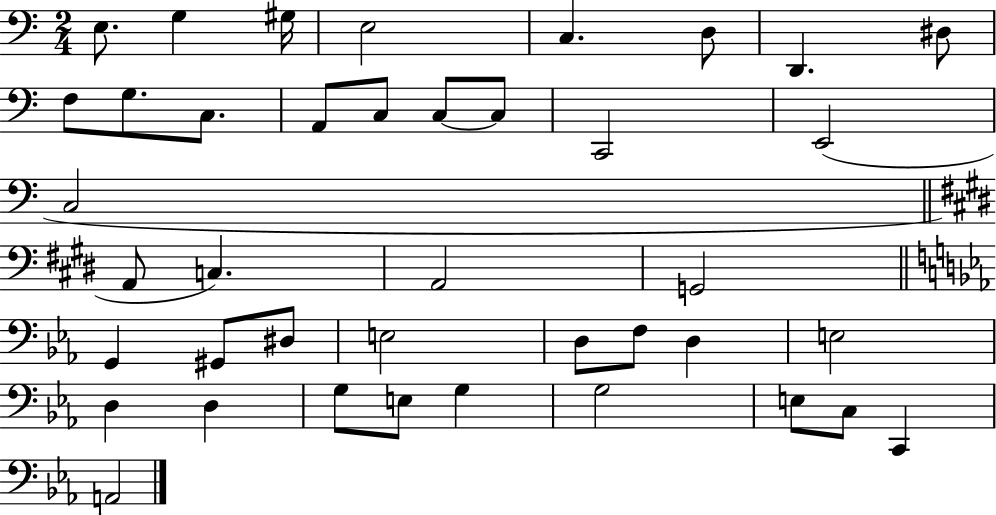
X:1
T:
M:2/4
L:1/8
K:C clef=bass
E,3/2 G,2 ^G,/2 | E,4 | C,3 D, | D,,3 ^D, |
F, G,3/2 C,3/2 | A,, C, C,- C, | C,,4 | (E,,4 |
C,4 ||
K:E clef=bass
A,, =C,3) | A,,4 | =G,,4 ||
K:Eb clef=bass
G,,2 ^G,, ^D, | =E,4 | D, F, D,2 | =E,4 |
D,2 D,2 | G, =E, G,2 | G,4 | =E, C, C,,2 |
=A,,4 |]